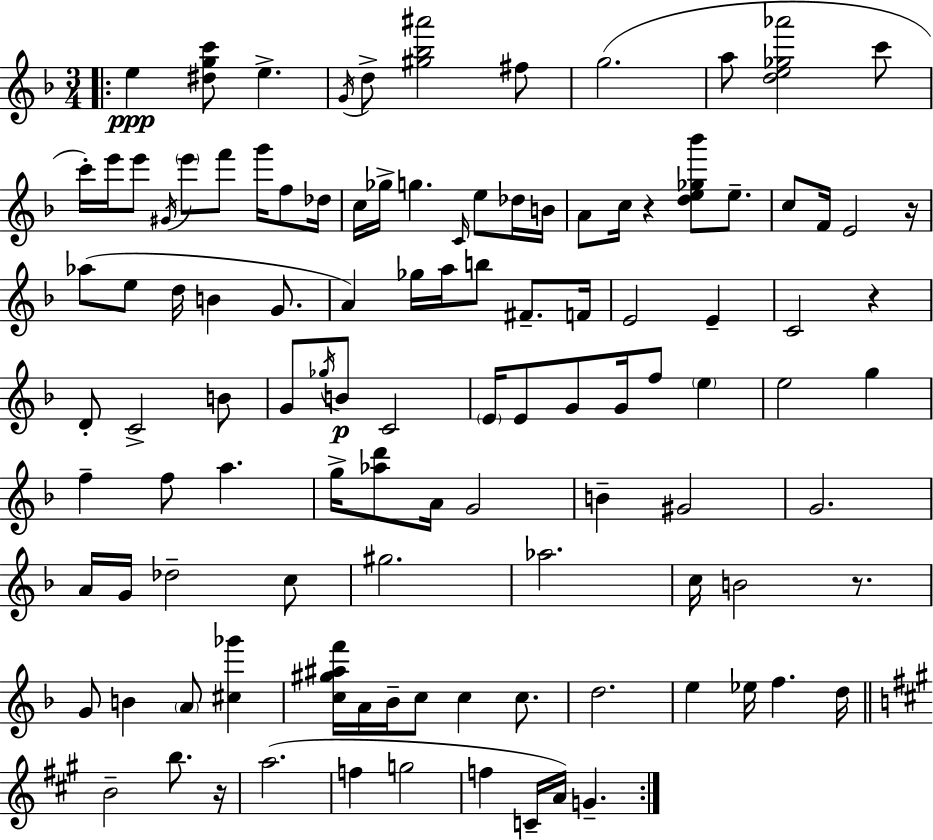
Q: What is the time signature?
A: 3/4